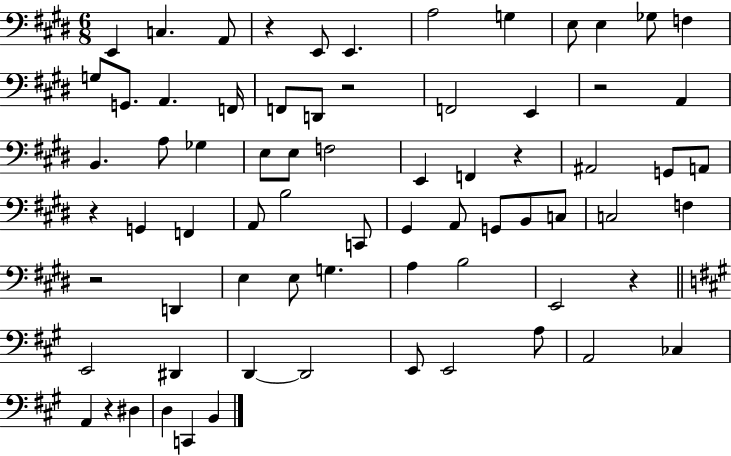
{
  \clef bass
  \numericTimeSignature
  \time 6/8
  \key e \major
  e,4 c4. a,8 | r4 e,8 e,4. | a2 g4 | e8 e4 ges8 f4 | \break g8 g,8. a,4. f,16 | f,8 d,8 r2 | f,2 e,4 | r2 a,4 | \break b,4. a8 ges4 | e8 e8 f2 | e,4 f,4 r4 | ais,2 g,8 a,8 | \break r4 g,4 f,4 | a,8 b2 c,8 | gis,4 a,8 g,8 b,8 c8 | c2 f4 | \break r2 d,4 | e4 e8 g4. | a4 b2 | e,2 r4 | \break \bar "||" \break \key a \major e,2 dis,4 | d,4~ d,2 | e,8 e,2 a8 | a,2 ces4 | \break a,4 r4 dis4 | d4 c,4 b,4 | \bar "|."
}